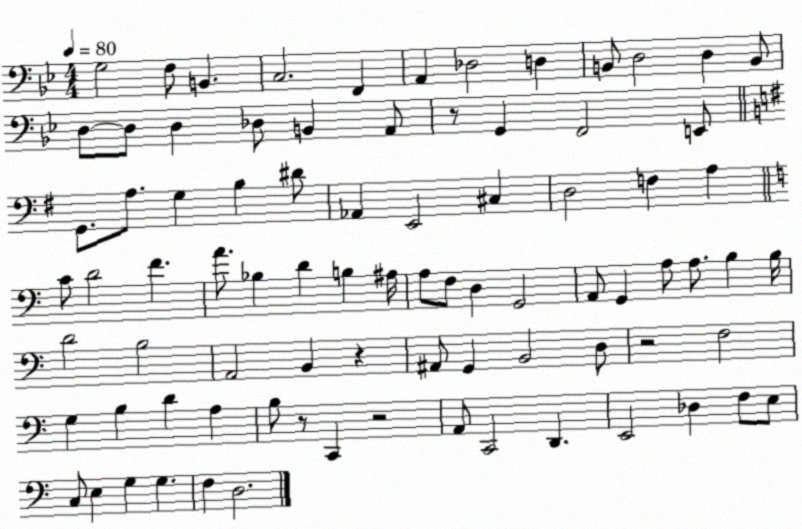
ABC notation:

X:1
T:
M:4/4
L:1/8
Q:1/4=80
K:Bb clef=bass
G,4 F, =B,,3 | C,6 F,,2 | A,,2 _D,4 =D,2 | =B,, D,4 D,2 =B,, |
D,- D, D,2 _D, =B,,2 A,, | z G,,2 F,,4 =E,, ||
K:G clef=bass
G,,3/2 A,3/2 G,2 B,2 ^D | _A,,2 E,,4 ^C,2 | D,4 =F,2 A,2 ||
K:Am clef=bass
C D4 F3 | A3/2 _B,2 D2 =B,2 ^A,/2 | A, F, D,2 G,,4 | A,, G,,2 A, A,3/2 B,2 B,/2 |
D4 B,4 | A,,4 B,,2 z2 | ^A,, G,,2 B,,4 D, | z4 F,4 |
G,2 B,2 D2 A,2 | B, z C,,2 z4 | A,, C,,4 D,,3 | E,,4 _D,2 F, E, |
C, E,2 G,2 G,3 | F,2 D,6 |]